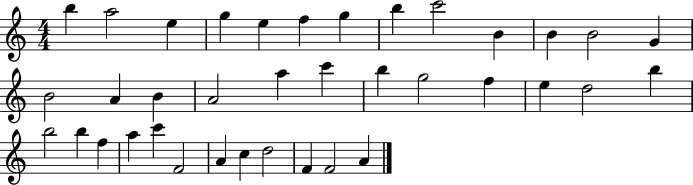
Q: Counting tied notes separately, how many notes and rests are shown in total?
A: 37